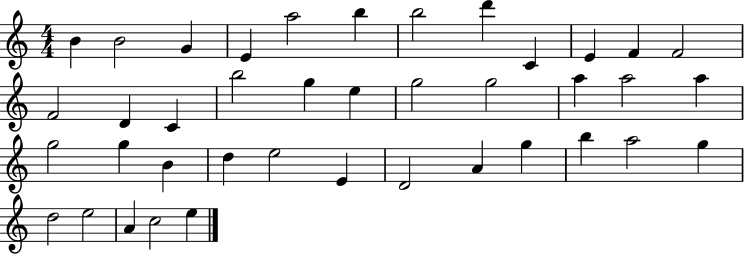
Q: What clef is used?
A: treble